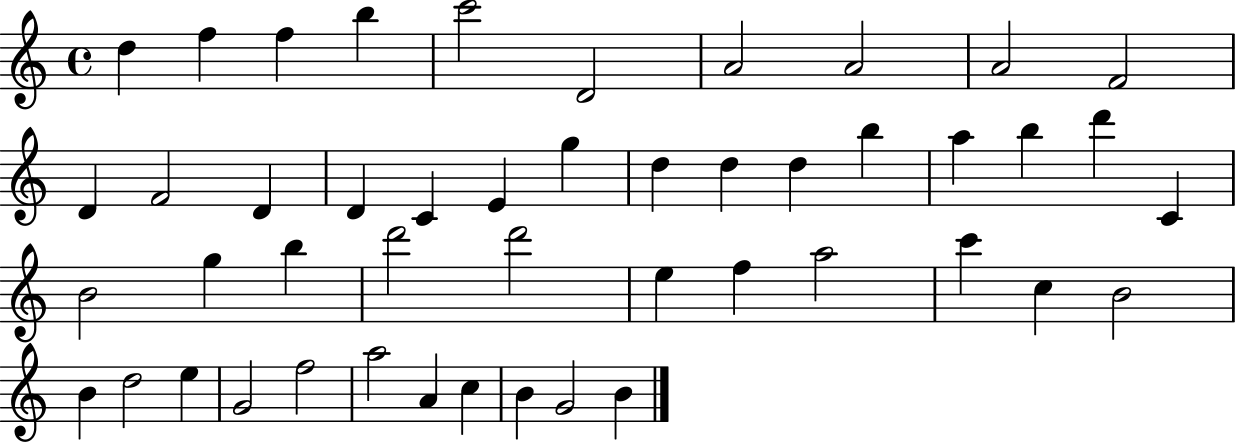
X:1
T:
M:C
L:1/8
K:C
d2 f2 f2 b2 | c'4 D4 | A4 A4 | A4 F4 |
D2 F4 D2 | D2 C2 E2 g2 | d2 d2 d2 b2 | a2 b2 d'2 C2 |
B4 g2 b2 | d'4 d'4 | e2 f2 a4 | c'2 c2 B4 |
B2 d4 e2 | G4 f4 | a4 A2 c2 | B2 G4 B2 |]